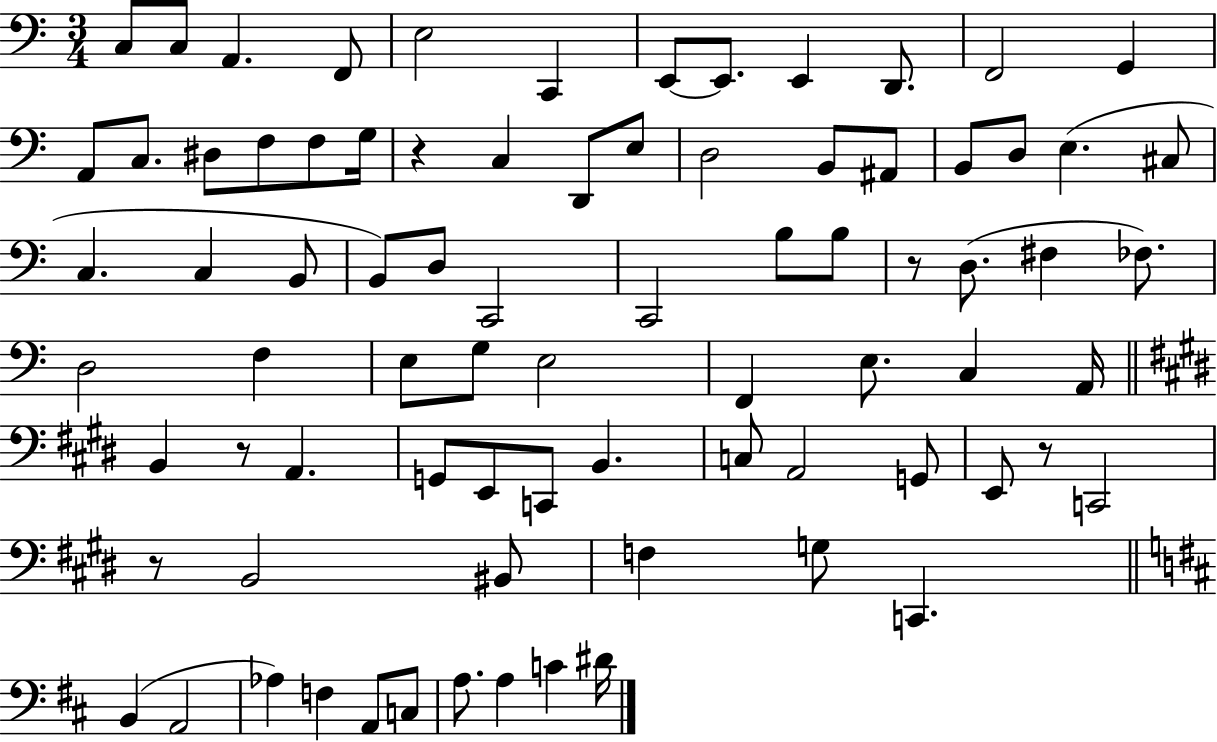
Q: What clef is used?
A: bass